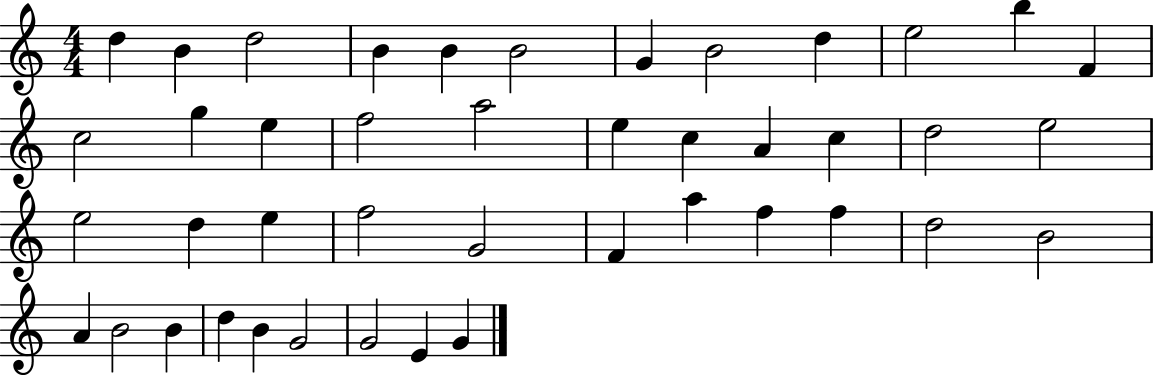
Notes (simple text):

D5/q B4/q D5/h B4/q B4/q B4/h G4/q B4/h D5/q E5/h B5/q F4/q C5/h G5/q E5/q F5/h A5/h E5/q C5/q A4/q C5/q D5/h E5/h E5/h D5/q E5/q F5/h G4/h F4/q A5/q F5/q F5/q D5/h B4/h A4/q B4/h B4/q D5/q B4/q G4/h G4/h E4/q G4/q